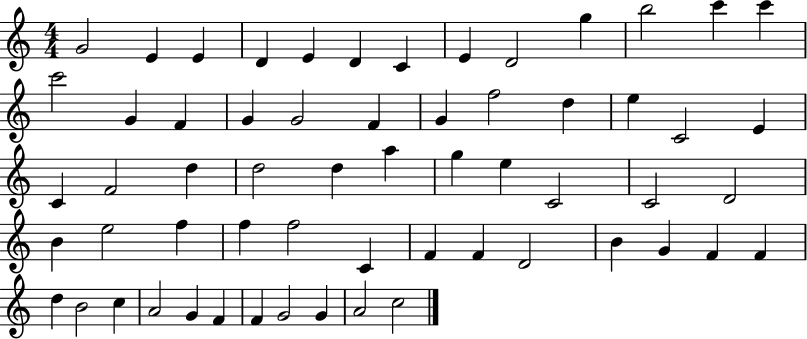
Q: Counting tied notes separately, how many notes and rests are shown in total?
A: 60